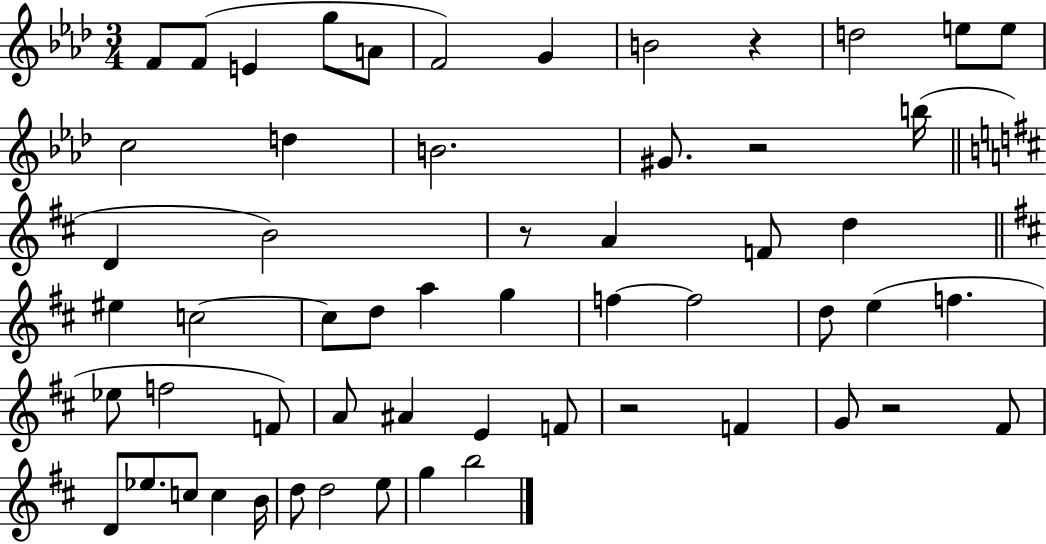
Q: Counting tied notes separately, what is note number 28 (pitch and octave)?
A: F5